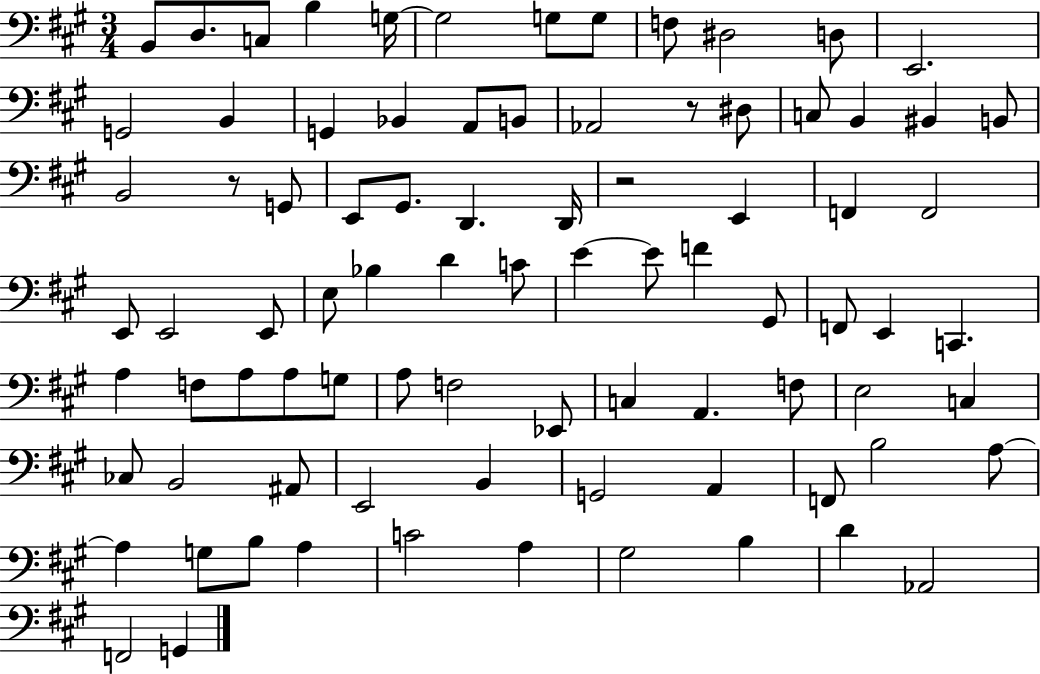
{
  \clef bass
  \numericTimeSignature
  \time 3/4
  \key a \major
  b,8 d8. c8 b4 g16~ | g2 g8 g8 | f8 dis2 d8 | e,2. | \break g,2 b,4 | g,4 bes,4 a,8 b,8 | aes,2 r8 dis8 | c8 b,4 bis,4 b,8 | \break b,2 r8 g,8 | e,8 gis,8. d,4. d,16 | r2 e,4 | f,4 f,2 | \break e,8 e,2 e,8 | e8 bes4 d'4 c'8 | e'4~ e'8 f'4 gis,8 | f,8 e,4 c,4. | \break a4 f8 a8 a8 g8 | a8 f2 ees,8 | c4 a,4. f8 | e2 c4 | \break ces8 b,2 ais,8 | e,2 b,4 | g,2 a,4 | f,8 b2 a8~ | \break a4 g8 b8 a4 | c'2 a4 | gis2 b4 | d'4 aes,2 | \break f,2 g,4 | \bar "|."
}